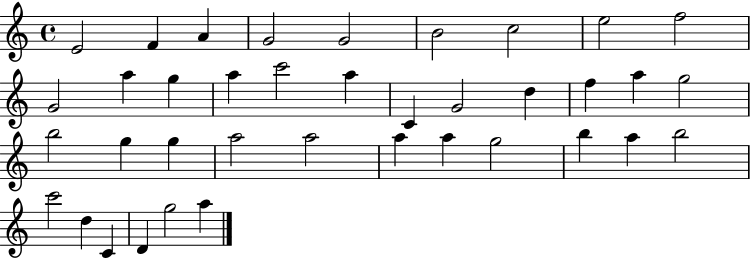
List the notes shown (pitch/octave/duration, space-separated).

E4/h F4/q A4/q G4/h G4/h B4/h C5/h E5/h F5/h G4/h A5/q G5/q A5/q C6/h A5/q C4/q G4/h D5/q F5/q A5/q G5/h B5/h G5/q G5/q A5/h A5/h A5/q A5/q G5/h B5/q A5/q B5/h C6/h D5/q C4/q D4/q G5/h A5/q